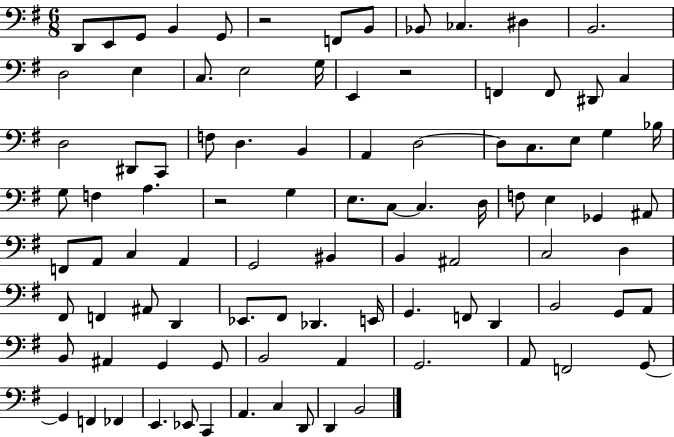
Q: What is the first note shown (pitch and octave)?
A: D2